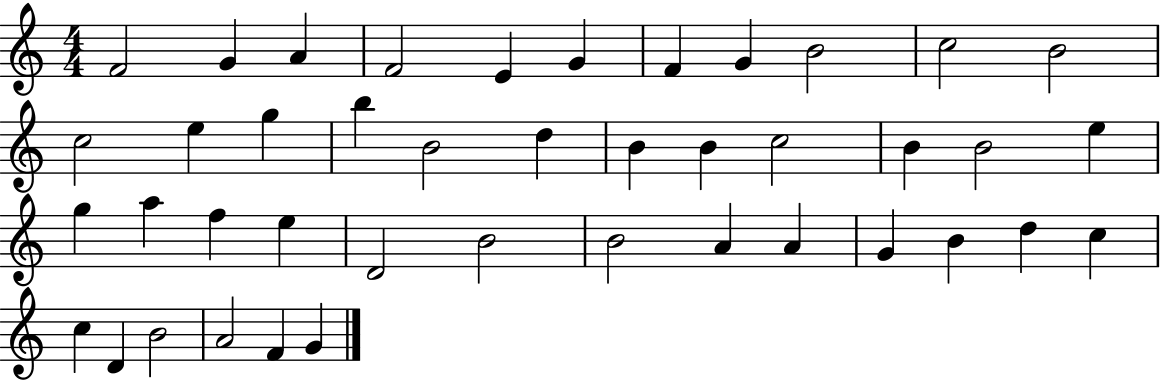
{
  \clef treble
  \numericTimeSignature
  \time 4/4
  \key c \major
  f'2 g'4 a'4 | f'2 e'4 g'4 | f'4 g'4 b'2 | c''2 b'2 | \break c''2 e''4 g''4 | b''4 b'2 d''4 | b'4 b'4 c''2 | b'4 b'2 e''4 | \break g''4 a''4 f''4 e''4 | d'2 b'2 | b'2 a'4 a'4 | g'4 b'4 d''4 c''4 | \break c''4 d'4 b'2 | a'2 f'4 g'4 | \bar "|."
}